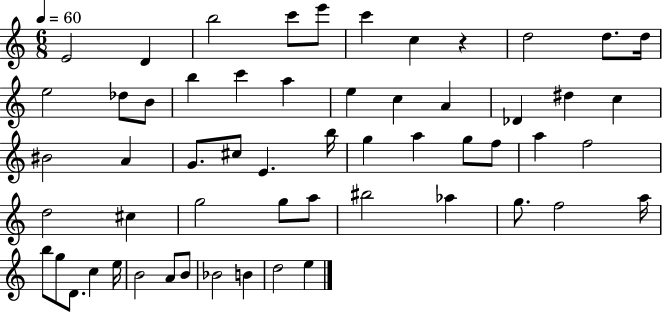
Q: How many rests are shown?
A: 1